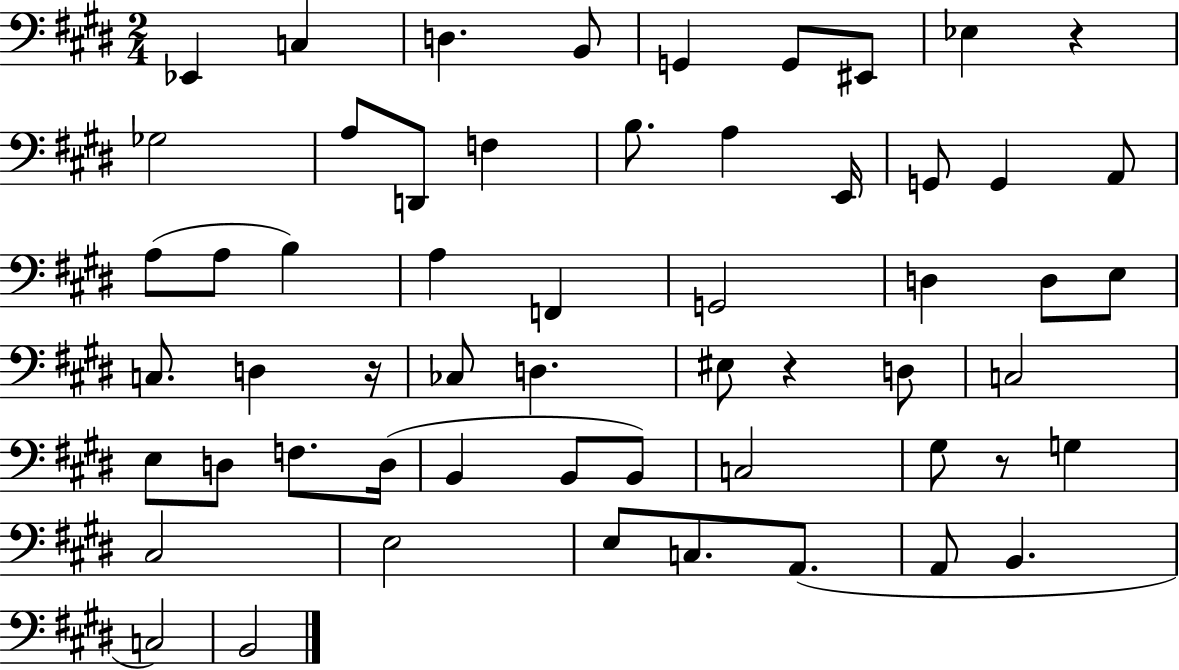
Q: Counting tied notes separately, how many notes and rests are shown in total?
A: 57